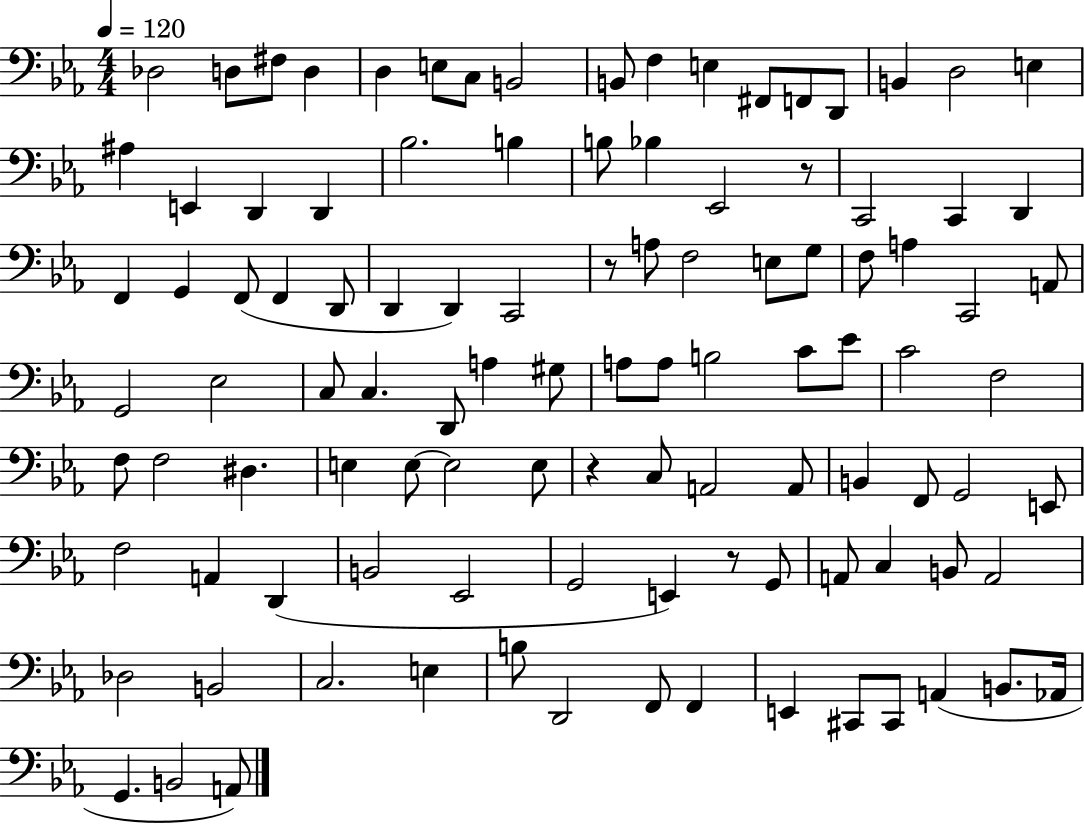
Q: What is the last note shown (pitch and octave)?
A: A2